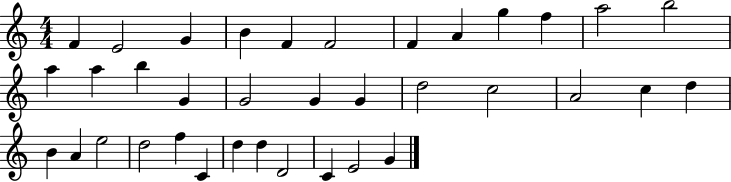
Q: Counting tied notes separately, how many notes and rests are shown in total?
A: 36